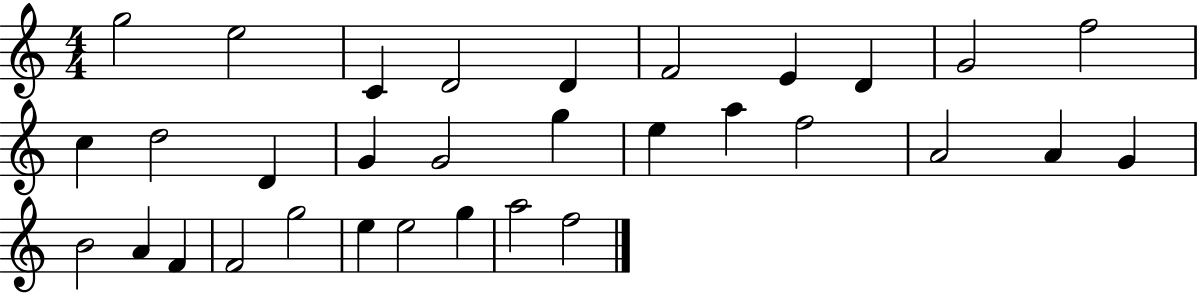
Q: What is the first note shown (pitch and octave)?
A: G5